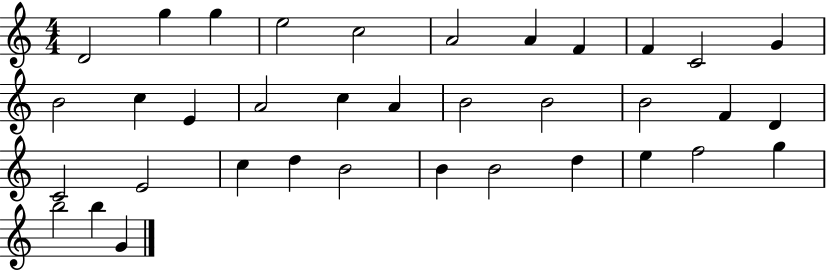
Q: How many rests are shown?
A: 0